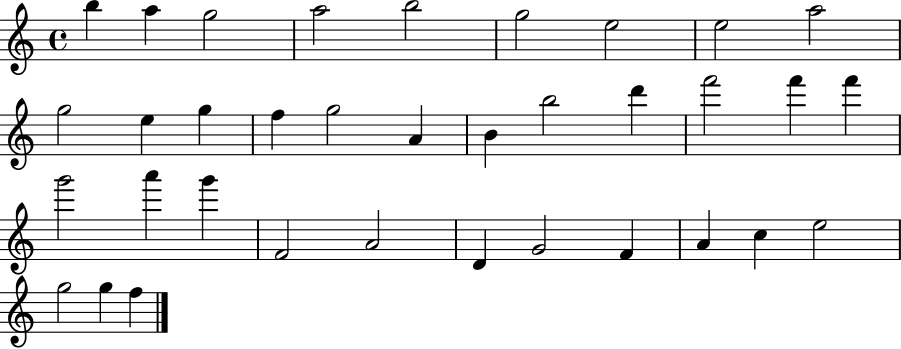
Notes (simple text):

B5/q A5/q G5/h A5/h B5/h G5/h E5/h E5/h A5/h G5/h E5/q G5/q F5/q G5/h A4/q B4/q B5/h D6/q F6/h F6/q F6/q G6/h A6/q G6/q F4/h A4/h D4/q G4/h F4/q A4/q C5/q E5/h G5/h G5/q F5/q